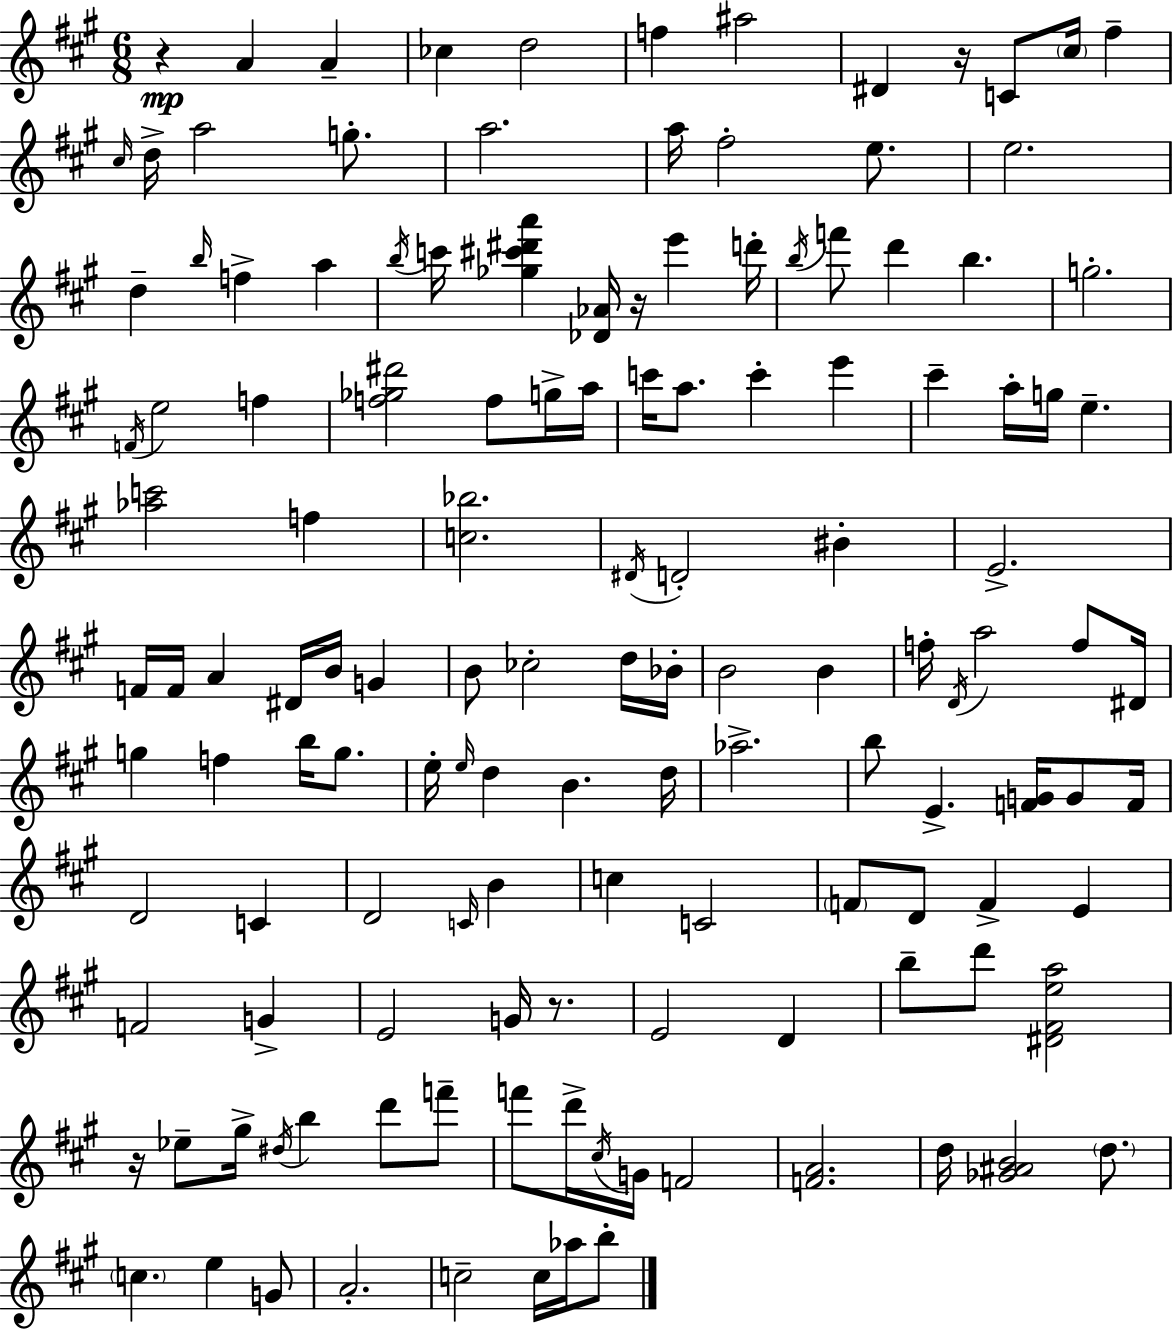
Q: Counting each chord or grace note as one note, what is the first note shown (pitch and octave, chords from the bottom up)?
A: A4